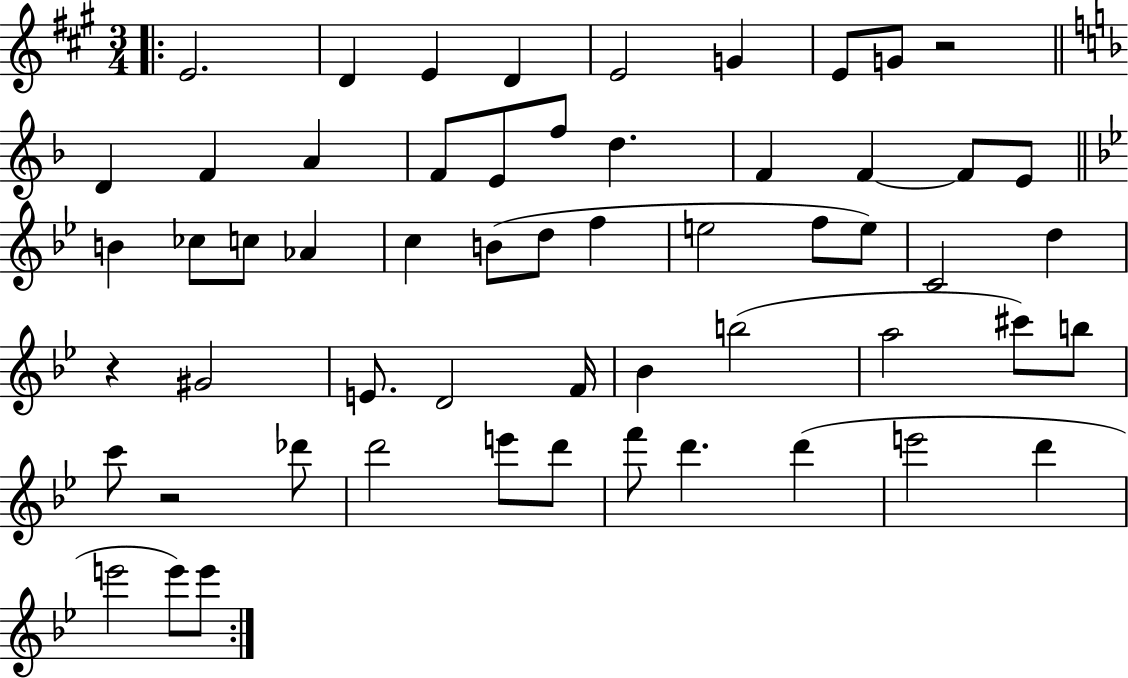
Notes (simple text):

E4/h. D4/q E4/q D4/q E4/h G4/q E4/e G4/e R/h D4/q F4/q A4/q F4/e E4/e F5/e D5/q. F4/q F4/q F4/e E4/e B4/q Cb5/e C5/e Ab4/q C5/q B4/e D5/e F5/q E5/h F5/e E5/e C4/h D5/q R/q G#4/h E4/e. D4/h F4/s Bb4/q B5/h A5/h C#6/e B5/e C6/e R/h Db6/e D6/h E6/e D6/e F6/e D6/q. D6/q E6/h D6/q E6/h E6/e E6/e